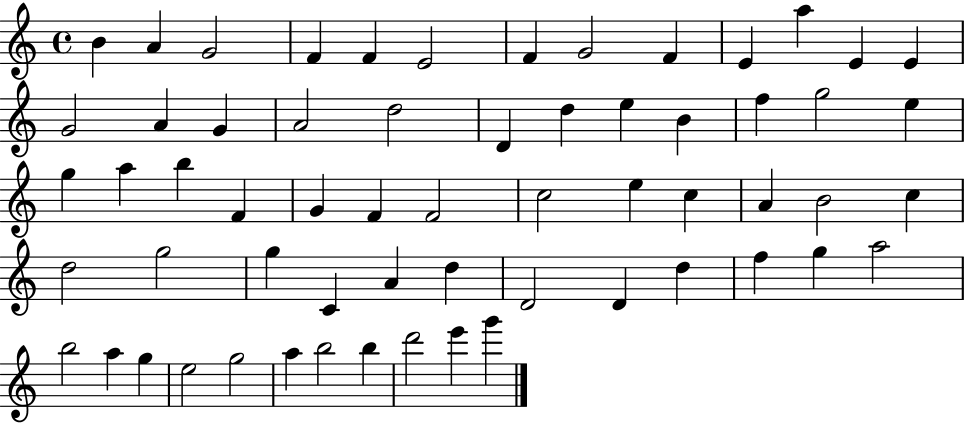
X:1
T:
M:C
L:1/8
K:C
B2 A2 G4 | F2 F2 E4 | F2 G4 F2 | E2 a2 E2 E2 |
G4 A2 G2 | A4 d4 | D2 d2 e2 B2 | f2 g4 e2 |
g2 a2 b2 F2 | G2 F2 F4 | c4 e2 c2 | A2 B4 c2 |
d4 g4 | g2 C2 A2 d2 | D4 D2 d2 | f2 g2 a4 |
b4 a2 g2 | e4 g4 | a2 b4 b2 | d'4 e'2 g'2 |]